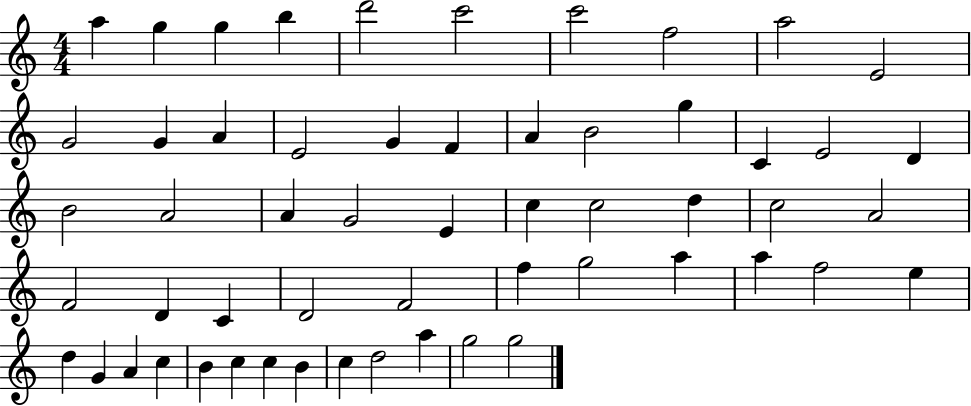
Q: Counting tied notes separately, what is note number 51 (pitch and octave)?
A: B4